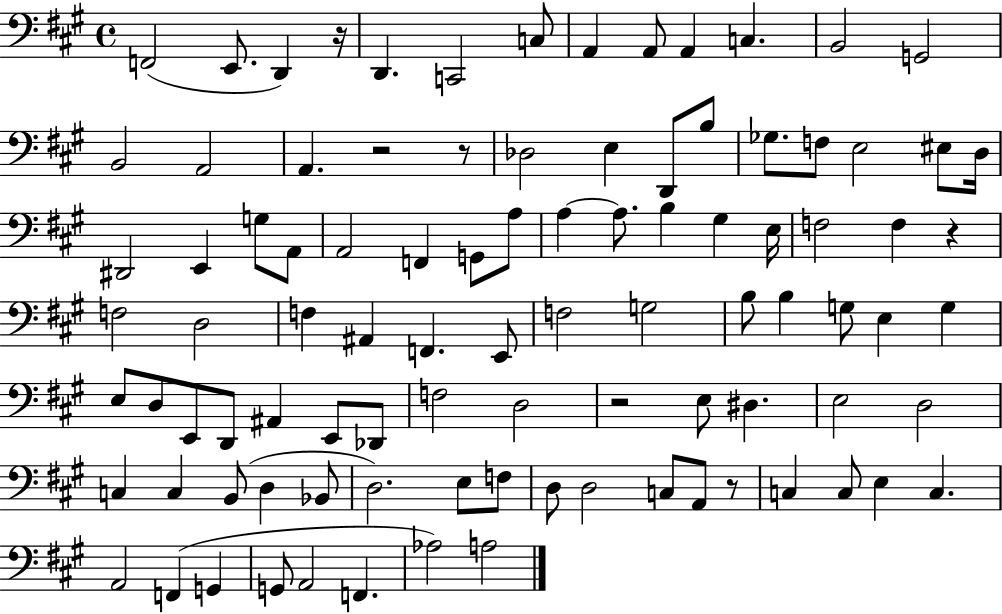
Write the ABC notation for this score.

X:1
T:
M:C
L:1/8
K:A clef=bass
(=F,,4 E,,3/2 D,,2) z/2 | D,,3 =C,,4 =C, | A,,2 A,, A,,2 =C,3 | B,,4 =G,,4 |
B,,4 A,,4 | A,,3 z4 z | _D,4 E,2 =D,, B, | _G,3/2 =F, E,4 ^E, D,/2 |
^D,,4 E,,2 =G, A,, | A,,4 =F,,2 =G,, A, | A,2- A,3/2 B,2 G,2 E,/2 | =F,4 =F,2 z2 |
=F,4 D,4 | =F,2 ^A,,2 =F,,3 E,, | =F,4 =G,4 | B, B,2 =G, E,2 =G,2 |
E, D, E,, D,, ^A,,2 E,, _D,, | =F,4 D,4 | z4 E, ^D,3 | E,4 D,4 |
=C,2 =C,2 (B,, D,2 _B,, | D,6) E, =F, | D, D,4 =C, A,, z | =C,2 =C, E,2 =C,3 |
A,,4 (=F,,2 =G,,2 | =G,, A,,4 =F,,3 | _A,4) =A,4 |]